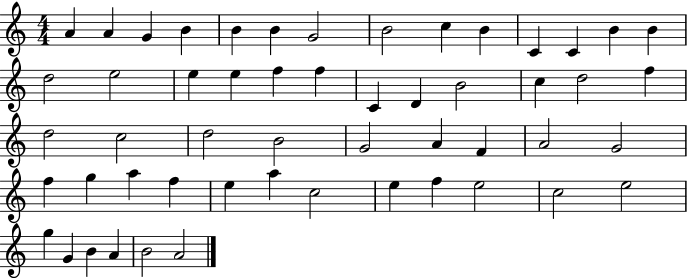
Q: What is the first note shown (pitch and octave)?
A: A4